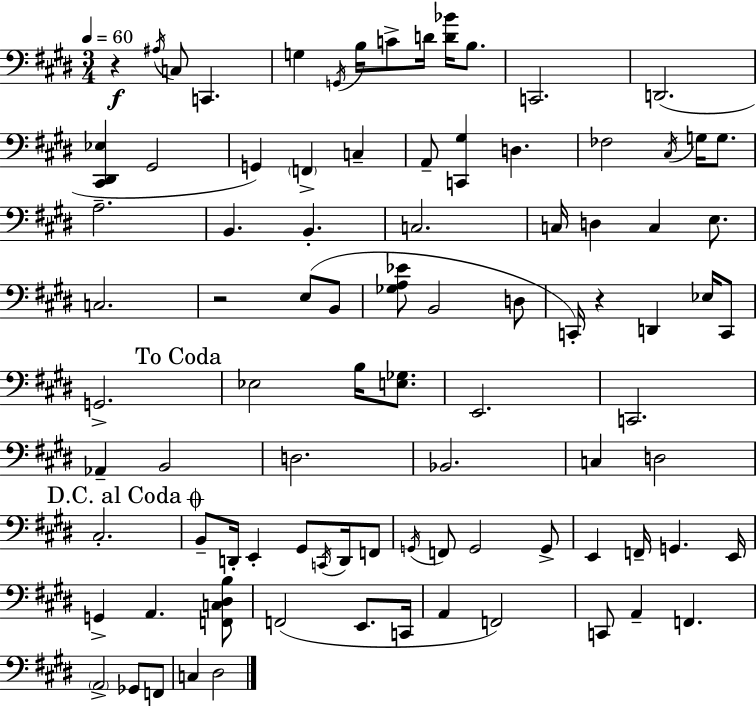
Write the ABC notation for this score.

X:1
T:
M:3/4
L:1/8
Q:1/4=60
K:E clef=bass
!f!z2 {/^A,/2} =C, =C,,3 | =G,2 {/=G,,/2} B,/2 !accent!=C =D/2 [=D_B]/2 =B,3/2 | =C,,6 | (=D,,6 |
[C,,D,,_E,]2 G,,4 | =G,,2) !accent!=F,,2 !tenuto!=C,2 | !tenuto!A,, [=C,,G,]2 =D,3 | _F,4 {/C,/2} =G,/2 =G,3/2 |
!tenuto!A,6 | B,,3 .B,,3 | =C,6 | =C,/2 =D,2 =C,2 E,3/2 |
=C,6 | z4 (E, B,, | [_G,A,_E] B,,4 =D, | .=C,,/2) z2 =D,,2 _E,/2 =C,, |
!accent!=G,,6 "^To Coda"| _E,4 B,/2 [=E,_G,]3/2 | E,,6 | =C,,6 |
!tenuto!_A,,2 B,,4 | =D,6 | _B,,6 | =C,2 =D,4 |
.C,6 "^D.C. al Coda"| !coda!!tenuto!B,, .=D,,/2 .E,,2 G,, {/=C,,/2} =D,,/2 =F,, | {/=G,,/2} =F,, =G,,4 !accent!=G,, | E,,2 !tenuto!=F,,/2 =G,,3 E,,/2 |
!accent!=G,,2 A,,3 [=F,,=C,D,B,] | (=F,,4 E,,3/2 =C,,/2 | A,,2 =F,,4) | =C,, !tenuto!A,,2 =F,,3 |
!accent!A,,4 _G,, =F,, | =C,2 D,4 |]